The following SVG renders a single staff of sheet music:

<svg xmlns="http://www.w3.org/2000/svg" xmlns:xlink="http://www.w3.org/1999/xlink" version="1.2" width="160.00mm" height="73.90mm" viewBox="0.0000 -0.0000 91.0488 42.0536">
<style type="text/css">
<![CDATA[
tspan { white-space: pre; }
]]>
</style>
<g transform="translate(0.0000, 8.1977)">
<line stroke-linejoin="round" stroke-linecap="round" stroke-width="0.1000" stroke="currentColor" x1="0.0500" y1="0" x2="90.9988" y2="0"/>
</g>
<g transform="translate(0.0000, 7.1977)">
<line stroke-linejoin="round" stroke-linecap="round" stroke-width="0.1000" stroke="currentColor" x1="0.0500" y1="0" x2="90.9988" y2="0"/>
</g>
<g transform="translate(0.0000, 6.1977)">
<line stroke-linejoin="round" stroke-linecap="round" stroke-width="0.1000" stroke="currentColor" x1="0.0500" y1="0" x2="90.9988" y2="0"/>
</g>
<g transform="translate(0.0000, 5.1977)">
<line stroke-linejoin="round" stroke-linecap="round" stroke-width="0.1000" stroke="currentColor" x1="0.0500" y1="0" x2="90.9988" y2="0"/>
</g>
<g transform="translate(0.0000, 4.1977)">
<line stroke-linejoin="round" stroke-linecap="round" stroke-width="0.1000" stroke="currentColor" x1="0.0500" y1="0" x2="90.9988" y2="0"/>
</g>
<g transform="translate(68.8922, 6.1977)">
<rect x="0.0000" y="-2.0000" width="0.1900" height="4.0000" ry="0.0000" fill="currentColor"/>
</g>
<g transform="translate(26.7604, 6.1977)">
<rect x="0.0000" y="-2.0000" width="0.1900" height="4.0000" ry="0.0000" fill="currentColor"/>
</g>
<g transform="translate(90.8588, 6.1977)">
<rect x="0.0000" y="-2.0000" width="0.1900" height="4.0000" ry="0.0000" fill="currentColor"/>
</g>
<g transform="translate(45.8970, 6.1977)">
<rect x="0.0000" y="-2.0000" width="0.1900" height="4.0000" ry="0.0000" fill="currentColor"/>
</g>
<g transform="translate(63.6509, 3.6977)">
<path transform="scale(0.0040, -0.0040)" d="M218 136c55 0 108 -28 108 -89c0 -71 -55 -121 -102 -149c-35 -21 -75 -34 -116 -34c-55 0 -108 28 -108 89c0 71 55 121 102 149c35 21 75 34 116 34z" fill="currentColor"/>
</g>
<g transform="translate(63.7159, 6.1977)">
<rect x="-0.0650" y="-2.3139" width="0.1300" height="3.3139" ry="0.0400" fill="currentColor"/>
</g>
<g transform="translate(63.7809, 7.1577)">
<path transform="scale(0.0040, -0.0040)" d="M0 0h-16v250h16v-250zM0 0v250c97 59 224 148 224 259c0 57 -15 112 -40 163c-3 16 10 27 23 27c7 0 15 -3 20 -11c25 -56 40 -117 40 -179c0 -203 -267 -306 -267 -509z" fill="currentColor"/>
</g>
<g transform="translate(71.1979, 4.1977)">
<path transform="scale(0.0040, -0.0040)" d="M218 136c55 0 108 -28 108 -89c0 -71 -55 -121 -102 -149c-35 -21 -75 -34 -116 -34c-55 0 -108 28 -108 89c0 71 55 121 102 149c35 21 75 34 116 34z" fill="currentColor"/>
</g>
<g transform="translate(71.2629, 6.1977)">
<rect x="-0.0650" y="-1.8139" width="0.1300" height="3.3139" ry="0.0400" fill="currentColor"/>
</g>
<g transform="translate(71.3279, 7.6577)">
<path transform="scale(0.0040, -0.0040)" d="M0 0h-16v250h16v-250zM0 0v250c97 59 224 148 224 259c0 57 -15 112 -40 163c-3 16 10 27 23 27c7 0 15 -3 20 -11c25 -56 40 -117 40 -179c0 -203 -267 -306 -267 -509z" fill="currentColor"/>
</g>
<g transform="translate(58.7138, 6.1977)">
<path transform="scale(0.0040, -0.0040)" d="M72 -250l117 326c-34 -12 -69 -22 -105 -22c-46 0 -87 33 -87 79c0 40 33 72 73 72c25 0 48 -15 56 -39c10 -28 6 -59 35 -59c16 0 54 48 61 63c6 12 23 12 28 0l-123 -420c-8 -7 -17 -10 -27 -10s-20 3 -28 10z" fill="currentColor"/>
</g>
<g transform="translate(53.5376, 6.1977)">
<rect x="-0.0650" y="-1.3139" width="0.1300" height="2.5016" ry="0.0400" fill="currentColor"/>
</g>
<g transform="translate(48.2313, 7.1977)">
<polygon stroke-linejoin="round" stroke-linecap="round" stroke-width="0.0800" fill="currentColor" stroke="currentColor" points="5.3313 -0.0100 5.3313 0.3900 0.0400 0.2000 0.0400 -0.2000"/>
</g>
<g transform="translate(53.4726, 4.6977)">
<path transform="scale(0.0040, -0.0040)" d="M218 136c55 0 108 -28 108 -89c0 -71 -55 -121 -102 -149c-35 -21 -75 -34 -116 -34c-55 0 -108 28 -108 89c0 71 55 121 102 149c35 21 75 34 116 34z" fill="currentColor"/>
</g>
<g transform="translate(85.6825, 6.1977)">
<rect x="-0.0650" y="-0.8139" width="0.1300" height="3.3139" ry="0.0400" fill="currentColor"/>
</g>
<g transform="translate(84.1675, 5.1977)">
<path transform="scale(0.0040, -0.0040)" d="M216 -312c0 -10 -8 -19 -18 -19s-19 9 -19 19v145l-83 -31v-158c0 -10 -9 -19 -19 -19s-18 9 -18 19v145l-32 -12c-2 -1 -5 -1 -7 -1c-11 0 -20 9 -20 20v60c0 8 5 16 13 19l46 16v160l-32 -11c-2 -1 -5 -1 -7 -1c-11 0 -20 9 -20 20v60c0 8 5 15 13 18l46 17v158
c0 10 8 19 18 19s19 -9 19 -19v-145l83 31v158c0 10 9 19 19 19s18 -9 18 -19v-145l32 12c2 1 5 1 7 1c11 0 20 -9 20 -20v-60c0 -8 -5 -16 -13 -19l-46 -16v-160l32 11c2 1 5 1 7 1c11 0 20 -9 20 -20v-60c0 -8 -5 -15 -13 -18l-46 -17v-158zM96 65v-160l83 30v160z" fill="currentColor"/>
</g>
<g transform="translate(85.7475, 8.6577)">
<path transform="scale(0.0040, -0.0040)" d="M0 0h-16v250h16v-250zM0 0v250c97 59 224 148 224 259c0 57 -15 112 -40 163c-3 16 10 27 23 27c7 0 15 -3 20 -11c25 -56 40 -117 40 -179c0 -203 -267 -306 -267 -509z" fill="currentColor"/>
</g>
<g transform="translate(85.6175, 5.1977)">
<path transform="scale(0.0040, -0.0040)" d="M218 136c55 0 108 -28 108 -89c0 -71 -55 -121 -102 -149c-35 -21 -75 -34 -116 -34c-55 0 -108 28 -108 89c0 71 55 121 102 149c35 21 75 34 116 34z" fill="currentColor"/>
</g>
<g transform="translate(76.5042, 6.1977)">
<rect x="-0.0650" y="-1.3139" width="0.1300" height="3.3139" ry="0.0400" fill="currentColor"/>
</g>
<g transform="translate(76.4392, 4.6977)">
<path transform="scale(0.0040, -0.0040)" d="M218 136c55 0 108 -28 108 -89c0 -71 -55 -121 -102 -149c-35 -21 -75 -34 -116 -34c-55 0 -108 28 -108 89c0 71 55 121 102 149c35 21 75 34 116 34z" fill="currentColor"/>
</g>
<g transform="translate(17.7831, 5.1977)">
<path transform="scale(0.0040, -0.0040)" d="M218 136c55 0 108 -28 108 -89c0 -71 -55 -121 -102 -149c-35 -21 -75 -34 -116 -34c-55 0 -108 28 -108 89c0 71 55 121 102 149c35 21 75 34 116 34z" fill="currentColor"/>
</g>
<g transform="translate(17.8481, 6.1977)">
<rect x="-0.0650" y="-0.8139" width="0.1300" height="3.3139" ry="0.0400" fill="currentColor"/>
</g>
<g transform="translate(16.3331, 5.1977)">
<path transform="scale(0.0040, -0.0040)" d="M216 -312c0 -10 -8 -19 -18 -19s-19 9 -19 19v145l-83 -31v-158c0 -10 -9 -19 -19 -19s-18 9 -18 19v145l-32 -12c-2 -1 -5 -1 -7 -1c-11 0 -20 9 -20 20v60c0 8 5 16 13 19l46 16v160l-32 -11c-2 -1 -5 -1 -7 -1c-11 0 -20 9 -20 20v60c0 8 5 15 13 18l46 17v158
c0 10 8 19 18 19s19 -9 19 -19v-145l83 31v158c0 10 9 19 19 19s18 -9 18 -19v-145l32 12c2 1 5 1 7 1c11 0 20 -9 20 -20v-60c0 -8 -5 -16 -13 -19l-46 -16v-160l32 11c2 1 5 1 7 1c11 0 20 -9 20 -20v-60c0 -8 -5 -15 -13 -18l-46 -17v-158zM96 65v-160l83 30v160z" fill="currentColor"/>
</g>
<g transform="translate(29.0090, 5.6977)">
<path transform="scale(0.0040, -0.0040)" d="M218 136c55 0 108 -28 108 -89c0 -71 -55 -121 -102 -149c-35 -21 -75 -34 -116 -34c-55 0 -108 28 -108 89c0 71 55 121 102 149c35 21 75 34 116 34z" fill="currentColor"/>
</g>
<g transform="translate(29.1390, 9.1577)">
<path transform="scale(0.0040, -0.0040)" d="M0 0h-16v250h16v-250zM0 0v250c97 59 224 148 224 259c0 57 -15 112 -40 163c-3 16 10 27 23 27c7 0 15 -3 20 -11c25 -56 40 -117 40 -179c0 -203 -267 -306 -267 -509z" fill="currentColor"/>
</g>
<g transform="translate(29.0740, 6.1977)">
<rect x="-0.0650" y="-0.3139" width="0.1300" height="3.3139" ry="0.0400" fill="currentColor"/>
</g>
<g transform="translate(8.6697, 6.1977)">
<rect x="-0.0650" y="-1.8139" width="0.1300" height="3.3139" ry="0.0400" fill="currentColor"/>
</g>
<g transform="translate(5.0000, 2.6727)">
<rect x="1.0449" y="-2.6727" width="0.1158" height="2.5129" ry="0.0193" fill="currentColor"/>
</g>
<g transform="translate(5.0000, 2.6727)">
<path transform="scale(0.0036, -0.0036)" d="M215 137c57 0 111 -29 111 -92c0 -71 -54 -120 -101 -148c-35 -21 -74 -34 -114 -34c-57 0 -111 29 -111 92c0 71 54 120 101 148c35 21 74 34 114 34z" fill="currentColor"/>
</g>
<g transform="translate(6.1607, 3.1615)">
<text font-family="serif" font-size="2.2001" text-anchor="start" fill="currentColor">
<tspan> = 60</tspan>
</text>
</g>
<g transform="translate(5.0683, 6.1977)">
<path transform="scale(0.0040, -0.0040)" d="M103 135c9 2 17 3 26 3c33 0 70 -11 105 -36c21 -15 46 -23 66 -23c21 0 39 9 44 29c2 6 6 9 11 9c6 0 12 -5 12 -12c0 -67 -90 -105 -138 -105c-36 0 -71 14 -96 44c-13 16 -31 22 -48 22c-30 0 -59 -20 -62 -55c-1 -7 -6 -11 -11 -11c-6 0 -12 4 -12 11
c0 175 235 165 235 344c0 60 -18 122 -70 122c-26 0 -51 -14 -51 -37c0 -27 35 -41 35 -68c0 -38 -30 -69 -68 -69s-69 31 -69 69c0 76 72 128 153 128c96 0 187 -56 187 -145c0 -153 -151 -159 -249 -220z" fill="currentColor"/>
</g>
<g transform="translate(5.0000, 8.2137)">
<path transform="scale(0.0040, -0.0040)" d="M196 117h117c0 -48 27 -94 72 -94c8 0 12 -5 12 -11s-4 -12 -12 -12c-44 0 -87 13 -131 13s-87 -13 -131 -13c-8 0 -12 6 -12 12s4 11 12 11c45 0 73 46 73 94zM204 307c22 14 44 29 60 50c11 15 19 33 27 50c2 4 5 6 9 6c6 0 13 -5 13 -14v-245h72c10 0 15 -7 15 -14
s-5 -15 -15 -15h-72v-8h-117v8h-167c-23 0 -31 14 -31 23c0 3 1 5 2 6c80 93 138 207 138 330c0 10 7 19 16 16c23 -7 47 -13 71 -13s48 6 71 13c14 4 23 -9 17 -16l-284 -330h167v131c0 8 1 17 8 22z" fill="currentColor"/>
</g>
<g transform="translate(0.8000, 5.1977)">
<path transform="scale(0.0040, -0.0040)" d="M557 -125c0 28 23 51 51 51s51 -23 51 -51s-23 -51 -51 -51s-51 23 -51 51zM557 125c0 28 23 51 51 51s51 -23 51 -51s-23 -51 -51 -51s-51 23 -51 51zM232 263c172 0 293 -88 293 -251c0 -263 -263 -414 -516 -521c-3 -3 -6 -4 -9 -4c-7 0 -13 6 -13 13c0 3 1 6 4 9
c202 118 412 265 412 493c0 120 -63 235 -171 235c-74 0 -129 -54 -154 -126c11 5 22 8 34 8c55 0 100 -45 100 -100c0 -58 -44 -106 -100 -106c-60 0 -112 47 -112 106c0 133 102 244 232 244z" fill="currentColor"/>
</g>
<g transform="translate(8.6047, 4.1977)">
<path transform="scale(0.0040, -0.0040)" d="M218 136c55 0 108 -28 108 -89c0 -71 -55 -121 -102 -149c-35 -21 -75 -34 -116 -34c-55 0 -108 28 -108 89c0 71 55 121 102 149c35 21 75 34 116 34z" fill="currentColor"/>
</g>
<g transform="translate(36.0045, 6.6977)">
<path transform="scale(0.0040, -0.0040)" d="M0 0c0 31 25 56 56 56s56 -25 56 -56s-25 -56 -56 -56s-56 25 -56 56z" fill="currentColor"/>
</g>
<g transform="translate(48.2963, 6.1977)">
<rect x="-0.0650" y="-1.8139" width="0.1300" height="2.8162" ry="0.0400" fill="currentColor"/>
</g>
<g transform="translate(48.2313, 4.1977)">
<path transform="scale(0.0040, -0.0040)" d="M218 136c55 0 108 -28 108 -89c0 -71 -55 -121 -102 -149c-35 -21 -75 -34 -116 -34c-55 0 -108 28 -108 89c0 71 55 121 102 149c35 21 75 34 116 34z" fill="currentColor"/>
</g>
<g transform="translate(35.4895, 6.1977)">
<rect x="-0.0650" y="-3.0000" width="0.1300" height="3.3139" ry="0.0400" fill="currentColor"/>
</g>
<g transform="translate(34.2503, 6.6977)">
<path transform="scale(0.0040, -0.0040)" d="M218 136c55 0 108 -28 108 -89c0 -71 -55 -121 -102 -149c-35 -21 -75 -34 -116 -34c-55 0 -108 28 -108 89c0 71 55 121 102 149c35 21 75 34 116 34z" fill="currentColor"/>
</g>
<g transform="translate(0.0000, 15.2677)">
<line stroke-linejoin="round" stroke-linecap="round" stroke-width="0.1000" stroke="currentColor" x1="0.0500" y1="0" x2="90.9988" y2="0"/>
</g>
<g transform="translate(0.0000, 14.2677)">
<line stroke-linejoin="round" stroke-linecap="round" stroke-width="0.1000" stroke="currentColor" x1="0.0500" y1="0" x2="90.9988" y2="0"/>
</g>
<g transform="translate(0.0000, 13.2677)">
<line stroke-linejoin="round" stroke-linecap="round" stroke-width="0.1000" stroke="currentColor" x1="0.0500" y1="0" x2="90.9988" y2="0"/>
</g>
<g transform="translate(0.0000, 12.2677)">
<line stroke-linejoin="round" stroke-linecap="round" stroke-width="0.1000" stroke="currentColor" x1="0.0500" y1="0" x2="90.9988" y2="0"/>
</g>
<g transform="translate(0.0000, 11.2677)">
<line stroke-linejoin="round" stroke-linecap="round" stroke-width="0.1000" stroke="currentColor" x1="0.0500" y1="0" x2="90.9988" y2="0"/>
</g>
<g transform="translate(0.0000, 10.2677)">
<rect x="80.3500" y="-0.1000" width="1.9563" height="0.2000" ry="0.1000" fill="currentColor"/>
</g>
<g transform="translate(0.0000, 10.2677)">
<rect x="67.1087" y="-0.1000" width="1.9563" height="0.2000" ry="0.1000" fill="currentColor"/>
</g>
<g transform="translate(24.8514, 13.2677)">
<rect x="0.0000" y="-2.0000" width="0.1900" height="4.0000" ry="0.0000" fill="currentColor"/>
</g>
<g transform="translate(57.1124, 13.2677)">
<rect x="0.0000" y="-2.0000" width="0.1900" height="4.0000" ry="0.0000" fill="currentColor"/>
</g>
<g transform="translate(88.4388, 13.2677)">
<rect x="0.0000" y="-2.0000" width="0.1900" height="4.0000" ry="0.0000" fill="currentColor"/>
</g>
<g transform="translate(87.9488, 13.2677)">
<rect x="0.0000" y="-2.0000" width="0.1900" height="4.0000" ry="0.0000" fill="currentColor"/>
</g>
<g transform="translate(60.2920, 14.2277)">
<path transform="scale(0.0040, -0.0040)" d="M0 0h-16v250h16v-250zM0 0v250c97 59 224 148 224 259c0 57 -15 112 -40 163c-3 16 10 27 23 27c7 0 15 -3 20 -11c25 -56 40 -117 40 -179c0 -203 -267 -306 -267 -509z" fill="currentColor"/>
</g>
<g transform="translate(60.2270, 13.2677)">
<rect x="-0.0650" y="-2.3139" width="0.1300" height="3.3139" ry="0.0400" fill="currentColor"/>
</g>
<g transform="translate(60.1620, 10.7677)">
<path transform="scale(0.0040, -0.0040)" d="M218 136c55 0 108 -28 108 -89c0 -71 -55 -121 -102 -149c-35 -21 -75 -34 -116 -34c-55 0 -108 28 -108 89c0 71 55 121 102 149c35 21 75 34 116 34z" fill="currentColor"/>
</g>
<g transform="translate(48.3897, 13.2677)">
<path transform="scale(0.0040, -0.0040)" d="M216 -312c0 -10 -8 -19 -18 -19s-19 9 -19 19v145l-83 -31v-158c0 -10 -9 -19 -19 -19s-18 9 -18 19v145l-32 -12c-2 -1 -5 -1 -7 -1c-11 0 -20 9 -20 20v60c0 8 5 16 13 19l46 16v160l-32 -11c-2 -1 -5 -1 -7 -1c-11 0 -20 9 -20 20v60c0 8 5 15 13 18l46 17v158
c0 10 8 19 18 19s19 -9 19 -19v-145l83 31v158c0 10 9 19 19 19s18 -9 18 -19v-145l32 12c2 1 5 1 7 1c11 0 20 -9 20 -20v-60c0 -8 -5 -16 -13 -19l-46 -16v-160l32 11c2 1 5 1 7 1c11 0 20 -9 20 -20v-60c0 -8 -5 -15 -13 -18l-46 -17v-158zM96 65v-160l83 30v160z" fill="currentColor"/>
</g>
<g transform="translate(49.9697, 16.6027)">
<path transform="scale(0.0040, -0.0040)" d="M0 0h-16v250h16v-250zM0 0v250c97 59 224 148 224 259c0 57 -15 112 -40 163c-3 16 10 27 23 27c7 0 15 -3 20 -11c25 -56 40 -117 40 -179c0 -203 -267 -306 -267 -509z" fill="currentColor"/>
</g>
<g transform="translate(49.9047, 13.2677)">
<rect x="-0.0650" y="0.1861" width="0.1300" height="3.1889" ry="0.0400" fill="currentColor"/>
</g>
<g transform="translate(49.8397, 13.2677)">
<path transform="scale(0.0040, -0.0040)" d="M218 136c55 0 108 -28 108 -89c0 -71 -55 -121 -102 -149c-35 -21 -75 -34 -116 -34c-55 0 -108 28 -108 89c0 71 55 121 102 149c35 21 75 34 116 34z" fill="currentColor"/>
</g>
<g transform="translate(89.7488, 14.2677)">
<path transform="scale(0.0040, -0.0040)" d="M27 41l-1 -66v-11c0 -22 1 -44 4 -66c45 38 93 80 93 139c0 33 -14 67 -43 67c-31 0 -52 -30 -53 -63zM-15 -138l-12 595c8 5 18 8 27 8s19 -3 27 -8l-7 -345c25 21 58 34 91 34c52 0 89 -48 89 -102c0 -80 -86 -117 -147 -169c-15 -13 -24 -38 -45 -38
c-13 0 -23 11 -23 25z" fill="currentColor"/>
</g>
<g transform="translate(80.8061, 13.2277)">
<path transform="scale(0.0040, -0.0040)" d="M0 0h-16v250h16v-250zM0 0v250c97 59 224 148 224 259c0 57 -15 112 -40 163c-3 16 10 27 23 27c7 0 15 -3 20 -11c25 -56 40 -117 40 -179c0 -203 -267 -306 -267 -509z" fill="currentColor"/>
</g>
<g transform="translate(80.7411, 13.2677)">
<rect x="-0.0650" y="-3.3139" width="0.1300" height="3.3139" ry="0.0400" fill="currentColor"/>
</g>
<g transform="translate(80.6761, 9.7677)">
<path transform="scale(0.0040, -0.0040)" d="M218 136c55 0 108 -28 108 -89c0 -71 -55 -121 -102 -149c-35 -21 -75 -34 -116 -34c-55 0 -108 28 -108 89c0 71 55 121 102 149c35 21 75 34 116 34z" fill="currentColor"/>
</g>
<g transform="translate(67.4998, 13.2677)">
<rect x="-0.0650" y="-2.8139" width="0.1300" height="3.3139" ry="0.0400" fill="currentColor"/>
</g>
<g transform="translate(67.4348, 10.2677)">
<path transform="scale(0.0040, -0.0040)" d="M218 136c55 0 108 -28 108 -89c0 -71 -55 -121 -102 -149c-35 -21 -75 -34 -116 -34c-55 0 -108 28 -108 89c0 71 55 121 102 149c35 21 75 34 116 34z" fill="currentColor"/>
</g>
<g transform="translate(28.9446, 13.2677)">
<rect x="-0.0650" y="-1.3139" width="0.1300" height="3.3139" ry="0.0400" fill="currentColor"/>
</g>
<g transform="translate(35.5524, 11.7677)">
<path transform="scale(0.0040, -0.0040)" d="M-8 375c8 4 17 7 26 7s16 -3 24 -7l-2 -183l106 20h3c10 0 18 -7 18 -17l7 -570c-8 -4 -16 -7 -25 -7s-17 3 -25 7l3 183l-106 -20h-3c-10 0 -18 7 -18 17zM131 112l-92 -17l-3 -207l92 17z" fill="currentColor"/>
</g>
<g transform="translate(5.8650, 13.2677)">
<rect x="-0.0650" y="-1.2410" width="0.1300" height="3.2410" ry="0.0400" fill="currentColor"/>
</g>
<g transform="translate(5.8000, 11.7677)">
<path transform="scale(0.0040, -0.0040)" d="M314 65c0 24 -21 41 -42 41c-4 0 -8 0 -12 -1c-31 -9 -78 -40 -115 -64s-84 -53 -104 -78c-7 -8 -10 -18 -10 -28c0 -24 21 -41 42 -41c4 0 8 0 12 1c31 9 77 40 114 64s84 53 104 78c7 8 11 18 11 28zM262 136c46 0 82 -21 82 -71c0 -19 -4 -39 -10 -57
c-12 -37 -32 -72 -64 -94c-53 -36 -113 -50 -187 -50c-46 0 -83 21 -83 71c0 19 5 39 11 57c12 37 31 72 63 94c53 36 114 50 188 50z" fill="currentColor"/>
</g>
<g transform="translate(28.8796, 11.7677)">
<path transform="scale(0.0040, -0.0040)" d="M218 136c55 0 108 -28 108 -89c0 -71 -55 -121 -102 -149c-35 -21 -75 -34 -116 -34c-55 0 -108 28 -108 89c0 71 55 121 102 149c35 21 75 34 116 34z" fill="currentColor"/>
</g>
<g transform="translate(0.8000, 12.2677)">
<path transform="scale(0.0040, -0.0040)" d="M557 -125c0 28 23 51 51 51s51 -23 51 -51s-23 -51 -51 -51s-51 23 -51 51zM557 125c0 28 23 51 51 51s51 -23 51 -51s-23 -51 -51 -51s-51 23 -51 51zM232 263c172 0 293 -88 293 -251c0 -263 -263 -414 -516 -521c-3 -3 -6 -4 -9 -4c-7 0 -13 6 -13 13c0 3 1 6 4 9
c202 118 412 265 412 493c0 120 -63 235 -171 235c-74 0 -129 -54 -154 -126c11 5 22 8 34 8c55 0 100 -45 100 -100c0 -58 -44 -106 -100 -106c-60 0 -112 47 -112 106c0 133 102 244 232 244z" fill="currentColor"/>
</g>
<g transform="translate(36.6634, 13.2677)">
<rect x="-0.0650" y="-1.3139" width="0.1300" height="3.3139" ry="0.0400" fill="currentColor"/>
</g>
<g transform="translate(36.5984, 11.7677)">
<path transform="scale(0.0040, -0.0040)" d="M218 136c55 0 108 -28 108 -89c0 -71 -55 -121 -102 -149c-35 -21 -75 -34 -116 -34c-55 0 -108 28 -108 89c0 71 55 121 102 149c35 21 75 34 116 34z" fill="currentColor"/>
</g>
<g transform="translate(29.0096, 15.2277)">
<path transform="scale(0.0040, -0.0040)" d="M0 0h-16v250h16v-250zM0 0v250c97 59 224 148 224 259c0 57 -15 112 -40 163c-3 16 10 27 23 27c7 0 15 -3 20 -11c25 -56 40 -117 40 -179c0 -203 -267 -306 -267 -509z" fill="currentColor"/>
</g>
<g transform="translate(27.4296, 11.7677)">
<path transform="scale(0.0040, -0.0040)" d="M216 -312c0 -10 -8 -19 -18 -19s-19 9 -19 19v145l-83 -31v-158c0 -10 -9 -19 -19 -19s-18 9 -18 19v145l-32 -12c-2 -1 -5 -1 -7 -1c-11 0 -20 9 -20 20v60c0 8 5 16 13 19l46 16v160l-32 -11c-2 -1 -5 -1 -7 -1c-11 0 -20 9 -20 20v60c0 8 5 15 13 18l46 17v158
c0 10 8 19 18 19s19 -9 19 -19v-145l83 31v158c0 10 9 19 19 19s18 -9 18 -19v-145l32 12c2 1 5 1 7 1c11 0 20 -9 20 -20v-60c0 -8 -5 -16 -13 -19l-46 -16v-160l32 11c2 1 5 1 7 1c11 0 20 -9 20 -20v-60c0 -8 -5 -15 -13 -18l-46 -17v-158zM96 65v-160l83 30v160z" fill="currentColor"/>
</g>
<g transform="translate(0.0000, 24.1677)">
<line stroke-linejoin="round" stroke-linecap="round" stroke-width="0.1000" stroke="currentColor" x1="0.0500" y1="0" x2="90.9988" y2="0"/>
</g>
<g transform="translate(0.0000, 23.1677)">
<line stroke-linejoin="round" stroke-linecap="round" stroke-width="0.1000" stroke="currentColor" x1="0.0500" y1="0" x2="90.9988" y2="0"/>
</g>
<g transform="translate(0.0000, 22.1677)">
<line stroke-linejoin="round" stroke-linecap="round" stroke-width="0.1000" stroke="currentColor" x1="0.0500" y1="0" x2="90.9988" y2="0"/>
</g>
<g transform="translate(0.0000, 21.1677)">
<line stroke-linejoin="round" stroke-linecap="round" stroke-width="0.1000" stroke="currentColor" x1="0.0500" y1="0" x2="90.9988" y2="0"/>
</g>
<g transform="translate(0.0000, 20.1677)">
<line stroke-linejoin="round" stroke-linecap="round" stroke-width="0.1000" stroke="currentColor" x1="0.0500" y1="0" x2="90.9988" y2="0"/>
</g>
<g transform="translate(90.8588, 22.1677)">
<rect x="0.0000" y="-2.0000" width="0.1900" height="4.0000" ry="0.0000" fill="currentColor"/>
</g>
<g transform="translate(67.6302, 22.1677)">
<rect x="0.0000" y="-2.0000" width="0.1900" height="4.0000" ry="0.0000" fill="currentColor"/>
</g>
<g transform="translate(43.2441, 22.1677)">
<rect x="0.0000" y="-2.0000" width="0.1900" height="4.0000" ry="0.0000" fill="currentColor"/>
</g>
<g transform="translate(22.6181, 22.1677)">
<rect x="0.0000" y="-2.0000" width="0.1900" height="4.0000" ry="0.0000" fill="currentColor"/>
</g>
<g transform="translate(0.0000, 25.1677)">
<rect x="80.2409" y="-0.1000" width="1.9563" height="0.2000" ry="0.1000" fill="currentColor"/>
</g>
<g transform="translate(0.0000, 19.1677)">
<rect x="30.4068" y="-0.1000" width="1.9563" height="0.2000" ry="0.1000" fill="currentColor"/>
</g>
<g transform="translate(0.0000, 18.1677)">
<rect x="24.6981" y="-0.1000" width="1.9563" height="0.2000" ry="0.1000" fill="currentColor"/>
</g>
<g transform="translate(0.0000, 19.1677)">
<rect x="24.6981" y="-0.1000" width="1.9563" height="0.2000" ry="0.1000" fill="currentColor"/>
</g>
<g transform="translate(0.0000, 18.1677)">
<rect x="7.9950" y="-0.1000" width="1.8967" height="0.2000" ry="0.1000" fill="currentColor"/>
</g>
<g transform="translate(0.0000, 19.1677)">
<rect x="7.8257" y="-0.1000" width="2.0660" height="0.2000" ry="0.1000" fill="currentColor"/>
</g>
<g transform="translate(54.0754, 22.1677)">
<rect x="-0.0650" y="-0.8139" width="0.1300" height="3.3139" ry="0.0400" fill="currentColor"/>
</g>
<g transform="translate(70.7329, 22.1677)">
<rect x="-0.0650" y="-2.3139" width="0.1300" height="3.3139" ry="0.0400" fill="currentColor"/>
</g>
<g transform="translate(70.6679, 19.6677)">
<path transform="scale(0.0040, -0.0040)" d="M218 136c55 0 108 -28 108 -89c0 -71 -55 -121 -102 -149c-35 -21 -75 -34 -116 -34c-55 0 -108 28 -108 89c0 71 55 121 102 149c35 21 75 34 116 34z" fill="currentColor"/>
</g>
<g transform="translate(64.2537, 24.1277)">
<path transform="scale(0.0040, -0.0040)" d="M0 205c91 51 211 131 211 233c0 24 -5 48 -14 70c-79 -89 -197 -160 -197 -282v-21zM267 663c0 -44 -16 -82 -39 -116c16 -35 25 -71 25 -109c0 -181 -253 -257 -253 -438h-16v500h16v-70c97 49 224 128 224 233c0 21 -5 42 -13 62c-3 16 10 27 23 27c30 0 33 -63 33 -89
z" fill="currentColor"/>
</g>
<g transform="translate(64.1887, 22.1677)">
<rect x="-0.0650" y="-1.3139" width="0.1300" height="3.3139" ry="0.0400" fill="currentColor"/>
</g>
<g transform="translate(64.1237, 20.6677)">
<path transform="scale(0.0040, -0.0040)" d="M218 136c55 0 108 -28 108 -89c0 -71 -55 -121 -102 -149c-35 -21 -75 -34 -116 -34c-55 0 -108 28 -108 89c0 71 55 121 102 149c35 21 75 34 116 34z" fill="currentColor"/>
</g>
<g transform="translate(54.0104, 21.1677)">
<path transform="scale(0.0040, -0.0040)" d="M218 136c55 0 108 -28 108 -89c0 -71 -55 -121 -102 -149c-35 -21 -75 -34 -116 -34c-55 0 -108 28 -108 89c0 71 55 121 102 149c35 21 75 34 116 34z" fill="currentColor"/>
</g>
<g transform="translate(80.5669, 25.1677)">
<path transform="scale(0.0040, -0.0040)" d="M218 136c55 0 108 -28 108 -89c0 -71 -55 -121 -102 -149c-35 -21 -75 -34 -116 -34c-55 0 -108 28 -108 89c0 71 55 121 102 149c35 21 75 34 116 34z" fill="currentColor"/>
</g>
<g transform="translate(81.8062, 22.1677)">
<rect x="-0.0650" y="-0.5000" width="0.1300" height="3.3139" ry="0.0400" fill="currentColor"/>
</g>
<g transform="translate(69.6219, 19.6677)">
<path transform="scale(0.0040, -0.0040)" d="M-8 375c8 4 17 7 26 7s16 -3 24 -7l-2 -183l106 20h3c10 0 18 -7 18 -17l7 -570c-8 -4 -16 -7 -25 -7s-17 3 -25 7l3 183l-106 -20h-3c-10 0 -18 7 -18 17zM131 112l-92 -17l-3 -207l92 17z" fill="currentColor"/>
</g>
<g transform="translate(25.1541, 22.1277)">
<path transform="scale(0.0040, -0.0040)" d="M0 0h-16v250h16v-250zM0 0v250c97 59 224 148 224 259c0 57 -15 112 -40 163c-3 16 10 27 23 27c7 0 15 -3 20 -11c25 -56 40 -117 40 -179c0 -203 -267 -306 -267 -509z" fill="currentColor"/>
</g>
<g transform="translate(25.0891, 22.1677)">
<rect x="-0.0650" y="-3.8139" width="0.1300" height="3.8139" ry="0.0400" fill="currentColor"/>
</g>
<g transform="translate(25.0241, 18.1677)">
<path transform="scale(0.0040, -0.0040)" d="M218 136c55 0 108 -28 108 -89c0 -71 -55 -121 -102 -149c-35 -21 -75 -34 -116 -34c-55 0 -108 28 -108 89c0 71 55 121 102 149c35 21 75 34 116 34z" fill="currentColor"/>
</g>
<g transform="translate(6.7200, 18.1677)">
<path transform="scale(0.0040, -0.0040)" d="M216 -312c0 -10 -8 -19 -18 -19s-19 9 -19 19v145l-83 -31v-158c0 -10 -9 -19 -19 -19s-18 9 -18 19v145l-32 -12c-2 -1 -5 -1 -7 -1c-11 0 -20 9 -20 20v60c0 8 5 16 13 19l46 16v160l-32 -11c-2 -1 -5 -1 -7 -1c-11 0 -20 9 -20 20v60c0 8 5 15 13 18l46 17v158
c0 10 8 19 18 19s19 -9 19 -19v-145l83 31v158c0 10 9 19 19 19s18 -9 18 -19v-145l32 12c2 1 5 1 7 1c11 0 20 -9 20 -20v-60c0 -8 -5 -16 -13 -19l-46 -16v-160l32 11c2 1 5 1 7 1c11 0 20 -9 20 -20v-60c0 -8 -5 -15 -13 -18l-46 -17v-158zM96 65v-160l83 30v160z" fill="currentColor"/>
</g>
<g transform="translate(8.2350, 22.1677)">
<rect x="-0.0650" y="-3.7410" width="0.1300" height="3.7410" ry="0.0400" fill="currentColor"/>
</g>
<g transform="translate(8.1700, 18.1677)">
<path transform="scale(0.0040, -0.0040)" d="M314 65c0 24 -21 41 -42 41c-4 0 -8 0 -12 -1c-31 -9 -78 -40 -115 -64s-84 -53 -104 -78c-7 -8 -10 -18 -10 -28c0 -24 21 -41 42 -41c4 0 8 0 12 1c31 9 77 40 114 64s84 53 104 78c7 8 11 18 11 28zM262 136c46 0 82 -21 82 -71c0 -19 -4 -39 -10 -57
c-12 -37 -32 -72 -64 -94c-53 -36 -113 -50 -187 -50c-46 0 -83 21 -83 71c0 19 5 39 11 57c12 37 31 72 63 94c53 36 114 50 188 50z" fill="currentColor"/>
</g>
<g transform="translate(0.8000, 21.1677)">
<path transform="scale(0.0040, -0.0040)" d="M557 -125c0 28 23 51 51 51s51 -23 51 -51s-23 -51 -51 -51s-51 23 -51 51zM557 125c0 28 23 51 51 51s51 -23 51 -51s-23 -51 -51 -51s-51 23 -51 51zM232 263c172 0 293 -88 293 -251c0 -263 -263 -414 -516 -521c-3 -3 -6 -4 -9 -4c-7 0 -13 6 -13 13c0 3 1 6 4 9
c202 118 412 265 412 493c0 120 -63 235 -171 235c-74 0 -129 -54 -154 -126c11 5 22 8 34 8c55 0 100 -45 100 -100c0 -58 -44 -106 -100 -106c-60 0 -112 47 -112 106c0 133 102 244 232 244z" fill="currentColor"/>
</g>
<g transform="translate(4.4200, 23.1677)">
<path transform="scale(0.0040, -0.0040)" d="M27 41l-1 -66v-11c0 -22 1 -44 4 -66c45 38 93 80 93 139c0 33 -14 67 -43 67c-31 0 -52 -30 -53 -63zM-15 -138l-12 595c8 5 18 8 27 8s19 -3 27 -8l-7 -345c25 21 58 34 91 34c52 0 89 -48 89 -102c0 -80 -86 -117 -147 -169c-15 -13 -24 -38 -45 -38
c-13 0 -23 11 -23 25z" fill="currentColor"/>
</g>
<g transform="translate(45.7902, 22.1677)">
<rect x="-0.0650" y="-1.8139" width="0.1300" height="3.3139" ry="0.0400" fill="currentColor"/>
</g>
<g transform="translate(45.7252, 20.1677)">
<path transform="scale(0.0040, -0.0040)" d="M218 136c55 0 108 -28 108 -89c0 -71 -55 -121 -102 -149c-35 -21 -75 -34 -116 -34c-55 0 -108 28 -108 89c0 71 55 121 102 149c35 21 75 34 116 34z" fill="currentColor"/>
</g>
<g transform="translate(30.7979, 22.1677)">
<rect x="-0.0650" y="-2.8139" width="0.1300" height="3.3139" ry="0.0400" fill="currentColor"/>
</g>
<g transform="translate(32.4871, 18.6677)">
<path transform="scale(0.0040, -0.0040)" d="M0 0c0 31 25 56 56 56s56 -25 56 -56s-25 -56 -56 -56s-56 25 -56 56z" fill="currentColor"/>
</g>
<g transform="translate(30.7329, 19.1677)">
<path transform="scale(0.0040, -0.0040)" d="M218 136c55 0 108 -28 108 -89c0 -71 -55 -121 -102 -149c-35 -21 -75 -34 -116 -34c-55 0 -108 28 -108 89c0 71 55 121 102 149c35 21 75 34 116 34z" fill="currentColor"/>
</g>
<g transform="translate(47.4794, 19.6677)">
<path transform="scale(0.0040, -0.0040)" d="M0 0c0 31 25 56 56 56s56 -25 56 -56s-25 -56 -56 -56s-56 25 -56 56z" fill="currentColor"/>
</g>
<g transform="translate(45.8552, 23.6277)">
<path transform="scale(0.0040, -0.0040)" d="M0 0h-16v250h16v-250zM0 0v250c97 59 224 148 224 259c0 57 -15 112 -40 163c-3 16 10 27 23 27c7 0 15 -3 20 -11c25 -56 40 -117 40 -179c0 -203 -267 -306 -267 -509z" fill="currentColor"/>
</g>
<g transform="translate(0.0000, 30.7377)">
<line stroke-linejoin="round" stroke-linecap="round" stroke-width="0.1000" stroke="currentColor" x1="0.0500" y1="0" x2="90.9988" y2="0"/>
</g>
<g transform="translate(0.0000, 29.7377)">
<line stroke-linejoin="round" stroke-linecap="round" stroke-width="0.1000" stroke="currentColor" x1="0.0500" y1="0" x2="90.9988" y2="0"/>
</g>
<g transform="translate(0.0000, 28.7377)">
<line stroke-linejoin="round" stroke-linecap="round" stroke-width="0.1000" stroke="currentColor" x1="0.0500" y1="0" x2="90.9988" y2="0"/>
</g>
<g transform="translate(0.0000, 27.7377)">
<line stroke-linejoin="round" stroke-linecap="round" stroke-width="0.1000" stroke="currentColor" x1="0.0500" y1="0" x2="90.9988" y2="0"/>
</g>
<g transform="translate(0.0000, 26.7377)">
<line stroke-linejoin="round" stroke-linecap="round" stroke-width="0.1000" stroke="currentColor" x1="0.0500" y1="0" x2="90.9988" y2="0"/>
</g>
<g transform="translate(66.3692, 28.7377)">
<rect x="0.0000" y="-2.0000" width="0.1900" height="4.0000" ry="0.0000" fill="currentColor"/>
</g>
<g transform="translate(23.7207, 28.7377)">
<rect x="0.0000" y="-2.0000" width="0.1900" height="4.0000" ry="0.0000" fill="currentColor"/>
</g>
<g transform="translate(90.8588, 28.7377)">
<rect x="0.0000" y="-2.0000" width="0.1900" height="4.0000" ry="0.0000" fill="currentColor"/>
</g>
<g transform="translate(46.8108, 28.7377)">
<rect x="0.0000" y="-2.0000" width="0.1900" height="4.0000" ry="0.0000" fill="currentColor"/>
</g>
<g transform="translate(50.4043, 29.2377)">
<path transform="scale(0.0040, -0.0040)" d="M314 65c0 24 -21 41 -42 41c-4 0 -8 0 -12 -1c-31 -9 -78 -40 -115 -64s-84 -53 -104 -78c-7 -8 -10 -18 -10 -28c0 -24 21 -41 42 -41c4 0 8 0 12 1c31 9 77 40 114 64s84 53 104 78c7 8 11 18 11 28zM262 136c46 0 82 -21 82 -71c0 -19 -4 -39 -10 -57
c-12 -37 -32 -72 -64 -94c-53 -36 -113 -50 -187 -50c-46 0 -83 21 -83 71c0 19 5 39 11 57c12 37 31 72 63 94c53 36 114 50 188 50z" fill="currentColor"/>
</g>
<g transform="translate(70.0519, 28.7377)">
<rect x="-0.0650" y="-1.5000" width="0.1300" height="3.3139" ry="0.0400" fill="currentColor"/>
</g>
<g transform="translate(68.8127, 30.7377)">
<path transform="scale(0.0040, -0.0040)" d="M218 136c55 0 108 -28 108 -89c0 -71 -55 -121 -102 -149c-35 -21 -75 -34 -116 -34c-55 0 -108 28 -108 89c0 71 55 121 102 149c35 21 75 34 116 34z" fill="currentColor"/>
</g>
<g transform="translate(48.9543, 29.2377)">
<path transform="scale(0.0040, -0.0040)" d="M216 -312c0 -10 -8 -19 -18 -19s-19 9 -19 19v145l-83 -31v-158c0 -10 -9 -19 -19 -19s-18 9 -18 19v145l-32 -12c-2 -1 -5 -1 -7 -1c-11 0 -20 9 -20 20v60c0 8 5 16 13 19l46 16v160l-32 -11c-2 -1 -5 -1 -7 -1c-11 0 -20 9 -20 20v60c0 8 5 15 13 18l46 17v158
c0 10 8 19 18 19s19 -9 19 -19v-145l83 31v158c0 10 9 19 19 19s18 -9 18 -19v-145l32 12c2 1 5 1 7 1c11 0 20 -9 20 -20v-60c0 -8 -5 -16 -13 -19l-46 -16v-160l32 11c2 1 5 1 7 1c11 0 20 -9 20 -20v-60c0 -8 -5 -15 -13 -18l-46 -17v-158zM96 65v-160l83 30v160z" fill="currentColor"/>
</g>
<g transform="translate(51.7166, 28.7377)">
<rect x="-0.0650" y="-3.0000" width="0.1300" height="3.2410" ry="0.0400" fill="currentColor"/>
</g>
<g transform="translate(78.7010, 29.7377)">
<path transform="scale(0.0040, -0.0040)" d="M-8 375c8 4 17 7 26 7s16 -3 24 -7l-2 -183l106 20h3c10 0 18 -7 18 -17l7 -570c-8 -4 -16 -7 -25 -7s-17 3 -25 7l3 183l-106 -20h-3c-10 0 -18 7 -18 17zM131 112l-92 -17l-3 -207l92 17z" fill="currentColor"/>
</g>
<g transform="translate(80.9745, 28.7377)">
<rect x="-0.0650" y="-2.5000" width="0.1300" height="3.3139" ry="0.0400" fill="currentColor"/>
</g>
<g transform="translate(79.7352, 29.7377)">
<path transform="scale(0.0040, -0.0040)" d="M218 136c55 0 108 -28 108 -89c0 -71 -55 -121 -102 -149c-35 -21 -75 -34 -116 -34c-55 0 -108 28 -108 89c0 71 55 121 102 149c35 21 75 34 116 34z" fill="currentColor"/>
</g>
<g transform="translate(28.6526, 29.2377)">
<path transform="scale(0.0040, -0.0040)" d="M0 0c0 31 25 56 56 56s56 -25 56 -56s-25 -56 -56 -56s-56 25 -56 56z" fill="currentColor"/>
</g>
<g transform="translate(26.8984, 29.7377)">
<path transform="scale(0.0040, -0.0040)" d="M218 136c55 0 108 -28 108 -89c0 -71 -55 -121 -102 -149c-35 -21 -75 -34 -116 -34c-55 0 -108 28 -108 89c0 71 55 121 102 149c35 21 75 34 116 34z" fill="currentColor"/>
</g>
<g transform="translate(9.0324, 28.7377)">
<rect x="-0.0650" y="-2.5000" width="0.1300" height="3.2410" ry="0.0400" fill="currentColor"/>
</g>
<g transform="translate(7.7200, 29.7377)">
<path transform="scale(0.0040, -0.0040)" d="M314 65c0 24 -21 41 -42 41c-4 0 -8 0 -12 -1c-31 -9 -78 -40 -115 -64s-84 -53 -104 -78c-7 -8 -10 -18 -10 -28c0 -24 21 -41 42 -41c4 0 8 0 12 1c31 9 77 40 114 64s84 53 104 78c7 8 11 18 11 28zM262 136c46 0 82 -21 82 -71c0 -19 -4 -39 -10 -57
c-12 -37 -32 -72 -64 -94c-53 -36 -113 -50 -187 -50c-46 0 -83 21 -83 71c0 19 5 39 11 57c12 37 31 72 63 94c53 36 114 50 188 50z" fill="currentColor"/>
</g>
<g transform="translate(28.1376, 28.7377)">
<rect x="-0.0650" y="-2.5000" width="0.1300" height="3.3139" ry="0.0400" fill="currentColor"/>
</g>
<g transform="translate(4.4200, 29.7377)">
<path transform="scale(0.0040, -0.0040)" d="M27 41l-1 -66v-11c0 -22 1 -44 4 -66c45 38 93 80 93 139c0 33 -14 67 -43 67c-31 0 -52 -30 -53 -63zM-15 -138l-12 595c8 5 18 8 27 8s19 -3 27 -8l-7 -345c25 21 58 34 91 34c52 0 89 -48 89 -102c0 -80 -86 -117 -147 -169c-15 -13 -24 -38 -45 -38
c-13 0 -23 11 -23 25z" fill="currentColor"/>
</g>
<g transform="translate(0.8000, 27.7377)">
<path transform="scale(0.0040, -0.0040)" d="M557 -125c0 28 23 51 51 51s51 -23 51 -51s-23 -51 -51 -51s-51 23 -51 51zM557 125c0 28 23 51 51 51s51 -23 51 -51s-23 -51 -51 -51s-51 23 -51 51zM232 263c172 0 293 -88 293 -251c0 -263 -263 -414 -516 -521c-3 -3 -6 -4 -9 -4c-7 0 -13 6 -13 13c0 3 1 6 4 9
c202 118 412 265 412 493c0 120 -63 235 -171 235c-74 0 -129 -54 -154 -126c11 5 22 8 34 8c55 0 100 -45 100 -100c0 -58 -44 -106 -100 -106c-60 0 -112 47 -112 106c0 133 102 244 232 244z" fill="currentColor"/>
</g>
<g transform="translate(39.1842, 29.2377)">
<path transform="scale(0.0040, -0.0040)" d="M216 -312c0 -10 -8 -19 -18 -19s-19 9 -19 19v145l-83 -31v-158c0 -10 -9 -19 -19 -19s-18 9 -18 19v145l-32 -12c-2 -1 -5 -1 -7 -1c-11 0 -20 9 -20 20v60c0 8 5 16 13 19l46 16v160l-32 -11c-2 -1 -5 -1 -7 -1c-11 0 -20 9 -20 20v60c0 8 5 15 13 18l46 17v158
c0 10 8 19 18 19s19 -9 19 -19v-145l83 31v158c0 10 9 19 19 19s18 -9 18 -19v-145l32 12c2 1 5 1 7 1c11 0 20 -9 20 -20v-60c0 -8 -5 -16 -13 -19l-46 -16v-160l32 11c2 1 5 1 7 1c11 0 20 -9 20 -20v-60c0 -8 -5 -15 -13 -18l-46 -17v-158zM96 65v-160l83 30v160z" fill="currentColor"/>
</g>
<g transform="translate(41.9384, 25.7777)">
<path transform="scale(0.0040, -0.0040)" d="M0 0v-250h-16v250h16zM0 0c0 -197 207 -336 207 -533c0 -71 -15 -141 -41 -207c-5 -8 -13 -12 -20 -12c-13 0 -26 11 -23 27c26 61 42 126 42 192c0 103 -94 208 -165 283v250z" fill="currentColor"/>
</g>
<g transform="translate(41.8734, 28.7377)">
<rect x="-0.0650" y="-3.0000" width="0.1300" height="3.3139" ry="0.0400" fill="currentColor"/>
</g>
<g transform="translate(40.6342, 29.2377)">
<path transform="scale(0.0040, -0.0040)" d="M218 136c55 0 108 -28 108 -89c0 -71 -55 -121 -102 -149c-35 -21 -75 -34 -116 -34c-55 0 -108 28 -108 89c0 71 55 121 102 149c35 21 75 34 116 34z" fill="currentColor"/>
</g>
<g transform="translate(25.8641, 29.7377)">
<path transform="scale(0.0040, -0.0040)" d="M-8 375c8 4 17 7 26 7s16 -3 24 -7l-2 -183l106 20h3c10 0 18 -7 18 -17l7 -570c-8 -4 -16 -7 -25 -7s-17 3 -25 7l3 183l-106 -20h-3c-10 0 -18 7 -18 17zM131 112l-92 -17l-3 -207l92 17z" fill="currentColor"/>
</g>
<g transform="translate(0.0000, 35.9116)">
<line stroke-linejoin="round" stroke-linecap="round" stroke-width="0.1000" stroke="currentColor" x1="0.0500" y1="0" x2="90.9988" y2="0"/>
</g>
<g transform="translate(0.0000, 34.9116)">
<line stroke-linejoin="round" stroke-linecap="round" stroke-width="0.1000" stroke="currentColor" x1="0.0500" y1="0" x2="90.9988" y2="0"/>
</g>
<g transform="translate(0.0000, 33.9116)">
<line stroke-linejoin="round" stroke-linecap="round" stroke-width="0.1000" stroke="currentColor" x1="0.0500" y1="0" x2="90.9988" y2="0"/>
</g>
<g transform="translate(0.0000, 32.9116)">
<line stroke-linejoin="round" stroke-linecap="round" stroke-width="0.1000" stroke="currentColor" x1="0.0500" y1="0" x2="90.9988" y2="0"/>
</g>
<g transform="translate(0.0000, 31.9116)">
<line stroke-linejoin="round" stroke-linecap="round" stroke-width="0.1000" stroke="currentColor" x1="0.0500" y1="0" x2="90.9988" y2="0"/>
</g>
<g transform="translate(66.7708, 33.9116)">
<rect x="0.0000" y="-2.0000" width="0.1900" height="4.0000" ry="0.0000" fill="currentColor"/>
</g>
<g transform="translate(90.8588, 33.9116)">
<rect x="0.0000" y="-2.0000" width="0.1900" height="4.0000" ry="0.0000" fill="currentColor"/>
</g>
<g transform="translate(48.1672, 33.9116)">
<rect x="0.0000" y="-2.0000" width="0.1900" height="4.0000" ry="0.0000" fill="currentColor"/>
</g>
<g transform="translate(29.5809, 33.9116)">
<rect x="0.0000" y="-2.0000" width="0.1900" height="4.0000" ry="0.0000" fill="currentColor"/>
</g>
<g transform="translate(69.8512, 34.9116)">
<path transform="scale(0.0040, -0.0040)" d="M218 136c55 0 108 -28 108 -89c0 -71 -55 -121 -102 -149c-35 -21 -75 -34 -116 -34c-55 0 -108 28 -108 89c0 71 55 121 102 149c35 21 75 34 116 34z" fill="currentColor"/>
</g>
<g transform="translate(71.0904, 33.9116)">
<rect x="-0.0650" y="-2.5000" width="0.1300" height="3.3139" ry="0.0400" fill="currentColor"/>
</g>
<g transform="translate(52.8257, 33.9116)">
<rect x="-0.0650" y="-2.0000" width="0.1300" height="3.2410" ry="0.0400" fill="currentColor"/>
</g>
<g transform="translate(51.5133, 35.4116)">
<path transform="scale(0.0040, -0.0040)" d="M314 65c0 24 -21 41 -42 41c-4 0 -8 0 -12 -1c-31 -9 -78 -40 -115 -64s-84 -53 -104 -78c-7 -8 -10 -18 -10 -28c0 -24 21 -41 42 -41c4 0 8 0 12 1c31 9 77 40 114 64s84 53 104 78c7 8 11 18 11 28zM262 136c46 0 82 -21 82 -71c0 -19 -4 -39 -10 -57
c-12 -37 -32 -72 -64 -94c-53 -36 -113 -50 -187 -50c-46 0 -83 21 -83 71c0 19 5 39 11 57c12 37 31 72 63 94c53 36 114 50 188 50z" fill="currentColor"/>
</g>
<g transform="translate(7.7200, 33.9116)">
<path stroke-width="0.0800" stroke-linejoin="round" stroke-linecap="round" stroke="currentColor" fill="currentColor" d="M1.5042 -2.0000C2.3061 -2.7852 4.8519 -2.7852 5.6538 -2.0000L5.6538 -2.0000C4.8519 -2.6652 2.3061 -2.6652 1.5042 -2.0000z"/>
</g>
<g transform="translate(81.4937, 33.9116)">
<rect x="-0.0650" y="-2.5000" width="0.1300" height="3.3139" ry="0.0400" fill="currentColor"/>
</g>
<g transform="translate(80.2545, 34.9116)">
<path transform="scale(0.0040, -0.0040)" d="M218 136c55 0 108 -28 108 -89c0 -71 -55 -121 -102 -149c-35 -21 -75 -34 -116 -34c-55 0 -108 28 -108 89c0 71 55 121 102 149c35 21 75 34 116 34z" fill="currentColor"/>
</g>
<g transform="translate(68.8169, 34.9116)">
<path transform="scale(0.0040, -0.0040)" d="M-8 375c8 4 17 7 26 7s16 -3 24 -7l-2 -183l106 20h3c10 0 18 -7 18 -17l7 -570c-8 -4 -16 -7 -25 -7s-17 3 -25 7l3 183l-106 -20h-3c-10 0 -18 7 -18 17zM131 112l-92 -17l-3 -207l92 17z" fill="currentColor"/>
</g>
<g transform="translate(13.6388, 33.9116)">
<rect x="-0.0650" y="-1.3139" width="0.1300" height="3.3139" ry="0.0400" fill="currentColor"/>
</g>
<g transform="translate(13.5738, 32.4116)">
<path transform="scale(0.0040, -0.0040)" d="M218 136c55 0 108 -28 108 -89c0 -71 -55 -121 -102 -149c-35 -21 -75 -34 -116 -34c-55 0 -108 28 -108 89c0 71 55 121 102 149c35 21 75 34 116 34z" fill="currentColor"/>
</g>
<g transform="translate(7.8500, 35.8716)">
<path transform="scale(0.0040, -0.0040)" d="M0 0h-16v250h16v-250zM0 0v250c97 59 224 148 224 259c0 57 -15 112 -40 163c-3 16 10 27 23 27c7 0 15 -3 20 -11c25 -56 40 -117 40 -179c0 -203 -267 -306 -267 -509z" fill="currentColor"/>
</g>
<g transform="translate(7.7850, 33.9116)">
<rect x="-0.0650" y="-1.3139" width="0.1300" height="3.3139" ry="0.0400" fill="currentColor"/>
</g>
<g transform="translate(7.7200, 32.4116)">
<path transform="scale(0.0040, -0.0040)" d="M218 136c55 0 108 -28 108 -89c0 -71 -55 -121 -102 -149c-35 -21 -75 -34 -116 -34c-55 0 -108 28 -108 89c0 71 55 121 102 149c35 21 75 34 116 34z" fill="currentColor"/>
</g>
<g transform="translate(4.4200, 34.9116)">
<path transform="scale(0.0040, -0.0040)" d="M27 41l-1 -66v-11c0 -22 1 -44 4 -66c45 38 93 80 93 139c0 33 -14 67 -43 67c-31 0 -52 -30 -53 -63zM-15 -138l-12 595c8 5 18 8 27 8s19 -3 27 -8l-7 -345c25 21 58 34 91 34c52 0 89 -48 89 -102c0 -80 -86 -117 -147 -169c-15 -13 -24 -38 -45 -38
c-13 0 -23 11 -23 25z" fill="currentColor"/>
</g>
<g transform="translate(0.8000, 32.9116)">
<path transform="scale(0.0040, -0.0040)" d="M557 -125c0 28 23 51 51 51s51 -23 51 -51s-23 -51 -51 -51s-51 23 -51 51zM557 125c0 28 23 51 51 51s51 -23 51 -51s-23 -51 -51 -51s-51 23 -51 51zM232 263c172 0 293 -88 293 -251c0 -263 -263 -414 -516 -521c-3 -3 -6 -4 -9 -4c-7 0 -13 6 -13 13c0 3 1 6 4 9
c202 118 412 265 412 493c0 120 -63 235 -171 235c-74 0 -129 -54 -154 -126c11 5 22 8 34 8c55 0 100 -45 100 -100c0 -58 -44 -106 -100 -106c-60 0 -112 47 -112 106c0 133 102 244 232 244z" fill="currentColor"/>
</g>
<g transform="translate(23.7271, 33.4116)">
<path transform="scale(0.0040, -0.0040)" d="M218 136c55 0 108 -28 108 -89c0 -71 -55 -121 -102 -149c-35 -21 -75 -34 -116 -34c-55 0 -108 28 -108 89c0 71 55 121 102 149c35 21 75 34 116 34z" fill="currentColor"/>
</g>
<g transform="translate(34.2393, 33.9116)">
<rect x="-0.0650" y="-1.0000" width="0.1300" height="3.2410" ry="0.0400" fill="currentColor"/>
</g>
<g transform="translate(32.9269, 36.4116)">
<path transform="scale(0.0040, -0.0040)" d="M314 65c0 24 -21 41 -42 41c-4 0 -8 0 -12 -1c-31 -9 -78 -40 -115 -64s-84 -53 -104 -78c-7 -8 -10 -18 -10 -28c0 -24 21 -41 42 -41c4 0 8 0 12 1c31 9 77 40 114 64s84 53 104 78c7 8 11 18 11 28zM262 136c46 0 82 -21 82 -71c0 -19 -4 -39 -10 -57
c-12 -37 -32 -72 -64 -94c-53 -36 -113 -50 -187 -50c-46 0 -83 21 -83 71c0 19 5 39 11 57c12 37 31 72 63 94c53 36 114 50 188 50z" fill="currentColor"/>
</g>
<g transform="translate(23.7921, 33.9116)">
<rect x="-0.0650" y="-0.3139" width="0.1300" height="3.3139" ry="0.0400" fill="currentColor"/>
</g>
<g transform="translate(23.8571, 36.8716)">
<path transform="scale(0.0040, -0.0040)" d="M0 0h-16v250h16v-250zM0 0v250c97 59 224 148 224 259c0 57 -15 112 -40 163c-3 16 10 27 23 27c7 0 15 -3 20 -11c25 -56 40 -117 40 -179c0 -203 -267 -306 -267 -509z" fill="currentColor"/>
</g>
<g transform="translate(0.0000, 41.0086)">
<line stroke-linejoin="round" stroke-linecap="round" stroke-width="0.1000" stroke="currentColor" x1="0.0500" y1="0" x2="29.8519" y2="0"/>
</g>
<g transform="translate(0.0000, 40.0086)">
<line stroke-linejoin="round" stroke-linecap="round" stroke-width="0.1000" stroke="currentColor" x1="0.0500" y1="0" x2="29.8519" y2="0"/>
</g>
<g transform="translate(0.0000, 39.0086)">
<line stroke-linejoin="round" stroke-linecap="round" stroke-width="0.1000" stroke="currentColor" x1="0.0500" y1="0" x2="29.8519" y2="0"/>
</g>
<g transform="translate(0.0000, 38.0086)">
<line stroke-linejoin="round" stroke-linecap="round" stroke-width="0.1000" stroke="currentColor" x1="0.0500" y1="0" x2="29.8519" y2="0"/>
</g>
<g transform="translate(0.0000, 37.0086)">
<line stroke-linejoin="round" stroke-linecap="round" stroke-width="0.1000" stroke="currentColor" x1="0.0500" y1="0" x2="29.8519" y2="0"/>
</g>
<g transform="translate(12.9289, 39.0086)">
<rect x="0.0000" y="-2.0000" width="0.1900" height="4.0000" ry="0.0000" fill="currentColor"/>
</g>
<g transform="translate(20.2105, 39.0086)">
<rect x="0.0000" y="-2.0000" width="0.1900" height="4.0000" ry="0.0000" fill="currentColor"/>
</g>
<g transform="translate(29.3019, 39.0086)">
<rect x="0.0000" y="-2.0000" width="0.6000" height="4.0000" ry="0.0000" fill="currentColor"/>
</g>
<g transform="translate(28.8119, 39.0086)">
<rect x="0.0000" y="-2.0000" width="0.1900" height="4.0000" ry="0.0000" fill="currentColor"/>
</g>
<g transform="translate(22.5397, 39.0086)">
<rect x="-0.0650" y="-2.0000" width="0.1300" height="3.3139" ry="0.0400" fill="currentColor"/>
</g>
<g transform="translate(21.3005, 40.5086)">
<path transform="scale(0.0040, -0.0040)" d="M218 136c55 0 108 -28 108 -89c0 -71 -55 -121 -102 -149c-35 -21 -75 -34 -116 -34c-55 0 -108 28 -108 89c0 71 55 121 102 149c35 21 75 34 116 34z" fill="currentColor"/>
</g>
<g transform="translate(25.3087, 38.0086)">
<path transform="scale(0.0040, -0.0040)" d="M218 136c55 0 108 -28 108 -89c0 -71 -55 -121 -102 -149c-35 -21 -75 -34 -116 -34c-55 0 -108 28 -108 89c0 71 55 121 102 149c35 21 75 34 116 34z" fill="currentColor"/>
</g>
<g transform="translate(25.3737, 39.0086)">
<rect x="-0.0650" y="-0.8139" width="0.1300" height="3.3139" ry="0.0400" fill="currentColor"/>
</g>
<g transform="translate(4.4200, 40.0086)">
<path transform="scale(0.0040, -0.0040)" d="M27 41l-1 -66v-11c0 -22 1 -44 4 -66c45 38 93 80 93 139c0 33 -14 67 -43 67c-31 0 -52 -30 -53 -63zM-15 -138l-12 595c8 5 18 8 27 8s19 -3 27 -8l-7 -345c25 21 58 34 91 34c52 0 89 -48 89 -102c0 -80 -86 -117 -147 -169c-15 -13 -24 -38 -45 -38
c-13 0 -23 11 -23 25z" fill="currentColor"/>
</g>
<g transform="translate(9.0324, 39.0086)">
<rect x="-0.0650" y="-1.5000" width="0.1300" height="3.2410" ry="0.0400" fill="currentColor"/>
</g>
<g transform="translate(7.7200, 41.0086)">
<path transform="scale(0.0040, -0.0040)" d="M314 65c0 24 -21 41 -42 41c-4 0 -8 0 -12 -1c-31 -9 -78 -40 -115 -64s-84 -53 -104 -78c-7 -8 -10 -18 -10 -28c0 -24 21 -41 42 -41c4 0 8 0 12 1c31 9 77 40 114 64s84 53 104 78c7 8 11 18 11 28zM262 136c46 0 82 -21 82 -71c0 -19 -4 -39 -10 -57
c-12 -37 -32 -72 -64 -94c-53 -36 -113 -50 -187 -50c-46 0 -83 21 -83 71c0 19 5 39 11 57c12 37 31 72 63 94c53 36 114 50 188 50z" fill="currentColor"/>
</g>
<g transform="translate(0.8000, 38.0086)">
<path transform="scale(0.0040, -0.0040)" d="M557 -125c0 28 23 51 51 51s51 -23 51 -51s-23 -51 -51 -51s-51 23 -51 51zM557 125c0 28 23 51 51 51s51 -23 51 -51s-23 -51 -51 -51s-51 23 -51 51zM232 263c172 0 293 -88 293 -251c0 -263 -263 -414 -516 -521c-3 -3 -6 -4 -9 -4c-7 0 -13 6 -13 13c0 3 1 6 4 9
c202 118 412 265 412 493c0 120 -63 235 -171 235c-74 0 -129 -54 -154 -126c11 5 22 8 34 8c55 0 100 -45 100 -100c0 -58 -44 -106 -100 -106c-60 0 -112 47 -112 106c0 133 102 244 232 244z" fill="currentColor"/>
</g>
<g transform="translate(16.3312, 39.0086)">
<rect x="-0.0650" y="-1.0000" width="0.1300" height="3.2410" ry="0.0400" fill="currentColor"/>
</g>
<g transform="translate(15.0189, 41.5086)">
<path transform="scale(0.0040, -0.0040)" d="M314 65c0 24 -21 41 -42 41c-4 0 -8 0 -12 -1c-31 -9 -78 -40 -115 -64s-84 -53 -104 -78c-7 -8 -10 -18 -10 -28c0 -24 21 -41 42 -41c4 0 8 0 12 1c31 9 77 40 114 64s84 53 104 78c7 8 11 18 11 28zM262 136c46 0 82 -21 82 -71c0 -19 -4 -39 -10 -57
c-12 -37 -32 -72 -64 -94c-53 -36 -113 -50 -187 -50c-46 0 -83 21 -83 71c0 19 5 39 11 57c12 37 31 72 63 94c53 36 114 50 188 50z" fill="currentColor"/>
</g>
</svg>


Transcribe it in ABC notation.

X:1
T:
M:2/4
L:1/8
Q:1/4=60
K:C clef=bass
A,2 ^F,2 | E, C,3 | A, G, z B, | A, G,2 ^F, |
G,4 | ^G, =G,2 ^D, | B, C2 D ||
K:F clef=bass
^E4 | E C3 | A,3/2 F,2 G,/2 | =B,2 E,,2 |
B,,4 | =B,,3 ^C, | ^C,4 | G,,2 =B,,2 |
G,- G,2 E, | F,,4 | A,,4 | =B,,2 =B,,2 |
G,,4 | F,,4 | A,,2 F,2 |]